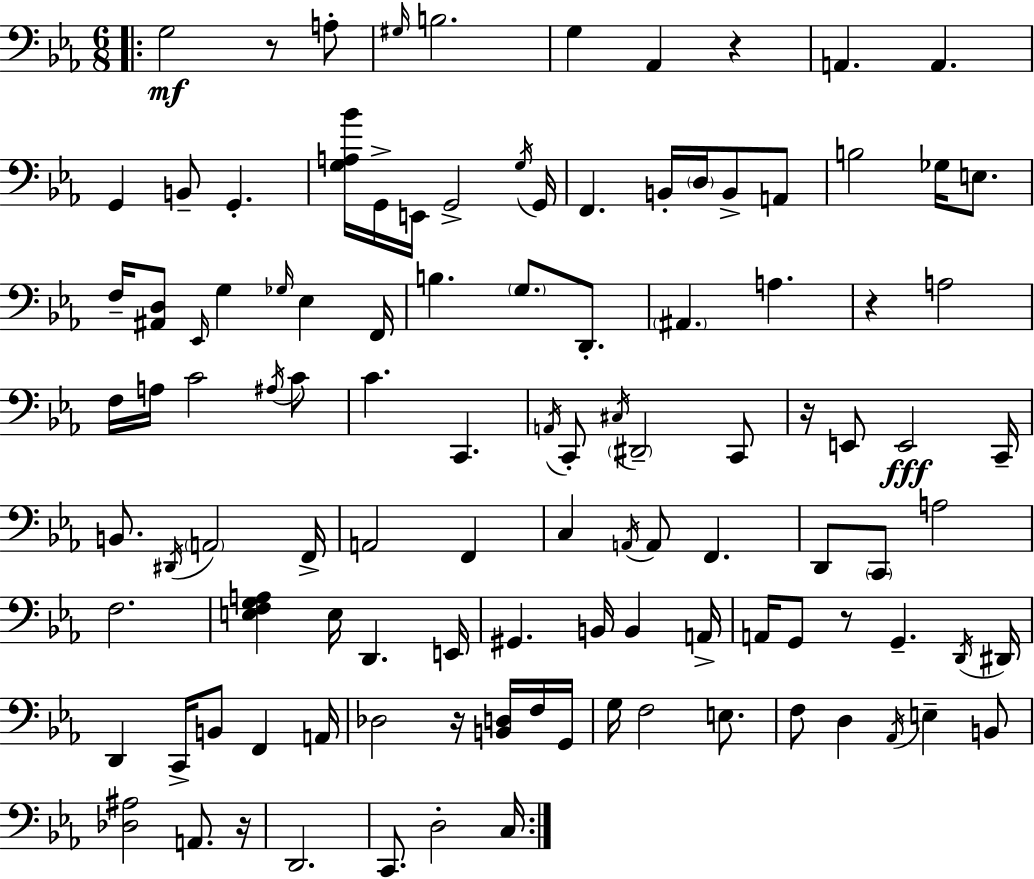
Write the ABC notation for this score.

X:1
T:
M:6/8
L:1/8
K:Eb clef=bass
|: !mf!G,4 z .=A, | {^G,/2} =B,6 | G,2 A,,2 z2 | =A,,3 =A,,3 |
G,,2 !tenuto!=B,, .G,,3 | [G,=A,B]/2 !accent!G,,/2 =E,,/2 !accent!G,,4 {/G,/2} G,,/2 | F,,3 .=B,,/2 D,/2 !accent!=B,, =A,, | =B,4 _G,/2 =E,3/2 |
!tenuto!F,/2 [^A,,D,] {E,,/2} G,2 {_G,/2} E,2 F,,/2 | =B,3 G,3/2 .D,,3/2 | ^A,,3 =A,3 | z2 =A,4 |
F,/2 =A,/2 C4 {/^A,/2} C | C3 C,,3 | {/=A,,/2} .C,, {/^C,/2} !tenuto!^D,,4 =C,, | z/2 =E,, !fff!=E,,4 !tenuto!C,,/2 |
=B,,3/2 {/^D,,/2} =A,,4 !accent!F,,/2 | =A,,4 F,,2 | C,2 {/=A,,/2} =A,, F,,3 | D,, C,, =A,4 |
F,6 | [=E,F,G,=A,]2 =E,/2 D,,3 =E,,/2 | ^G,,3 =B,,/2 =B,,2 !accent!=A,,/2 | =A,,/2 G,, z !tenuto!G,,3 {/D,,/2} ^D,,/2 |
D,,2 !accent!C,,/2 =B,, F,,2 =A,,/2 | _D,4 z/2 [=B,,=D,]/2 F,/2 G,,/2 | G,/2 F,4 =E,3/2 | F, D,2 {/A,,/2} !tenuto!=E,2 =B,, |
[_D,^A,]4 =A,,3/2 z/2 | D,,6 | C,,3/2 .D,4 C,/2 :|